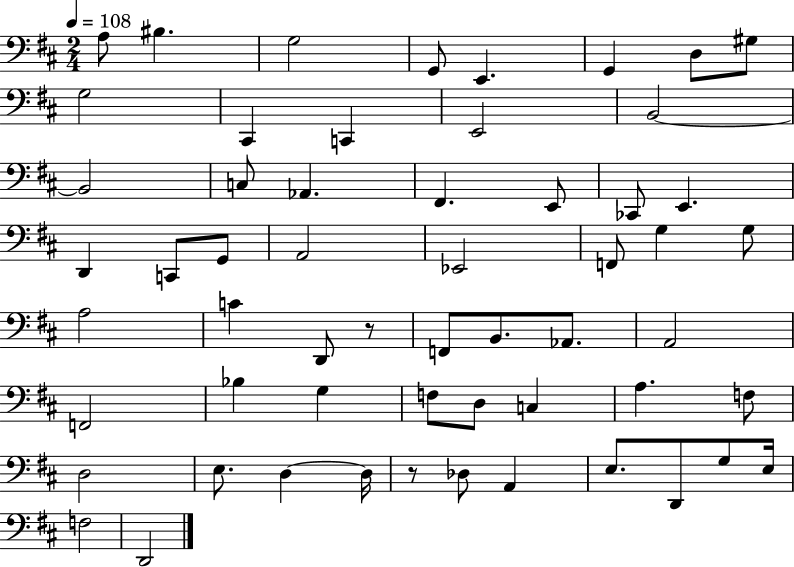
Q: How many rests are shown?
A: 2